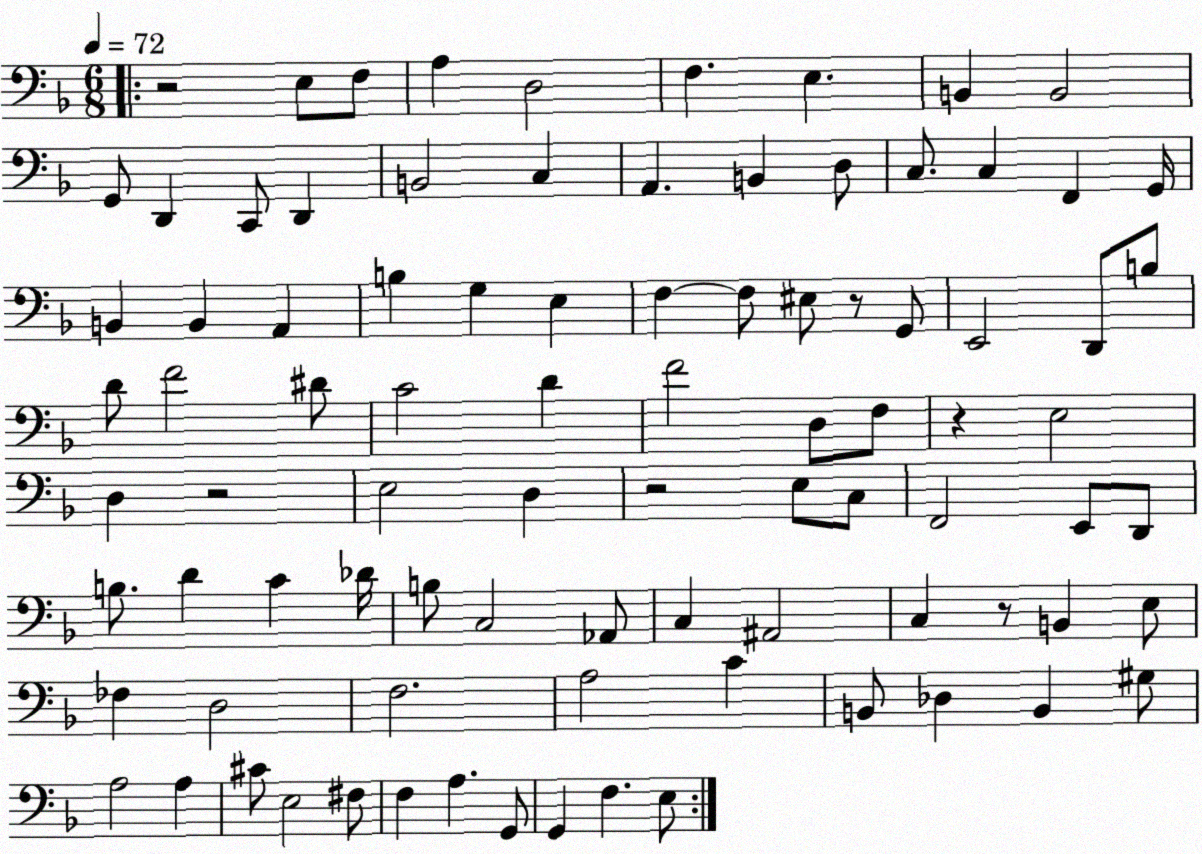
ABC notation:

X:1
T:
M:6/8
L:1/8
Q:1/4=72
K:F clef=bass
|: z4 E, F, | A,2 D,4 | F,3 E,3 | =B,,2 =B,,4 |
G,, D,,2 C,, D,,2 | =B,,4 C,2 | A,,3 =B,,2 D, | C,3/2 C,2 F,,2 G,,/2 |
=B,,2 =B,,2 A,,2 | =B,2 G,2 E,2 | F,2- F, ^E, z G,, | E,,4 D,, =B, |
D F4 ^D | C4 D2 | F4 D, F, | z2 E,4 |
D,2 z4 | E,4 D,2 | z4 E, C, | F,,4 E,, D,, |
=B,3/2 D2 C2 _D/2 | =B, C,4 _A,, | C,2 ^A,,4 | C,2 z =B,,2 E, |
_F,2 D,4 | F,6 | A,4 C2 | =B,, _D,2 =B,,2 ^G, |
A,4 A,2 | ^C E,4 ^F, | F,2 A,3 G,, | G,,2 F,3 E, :|